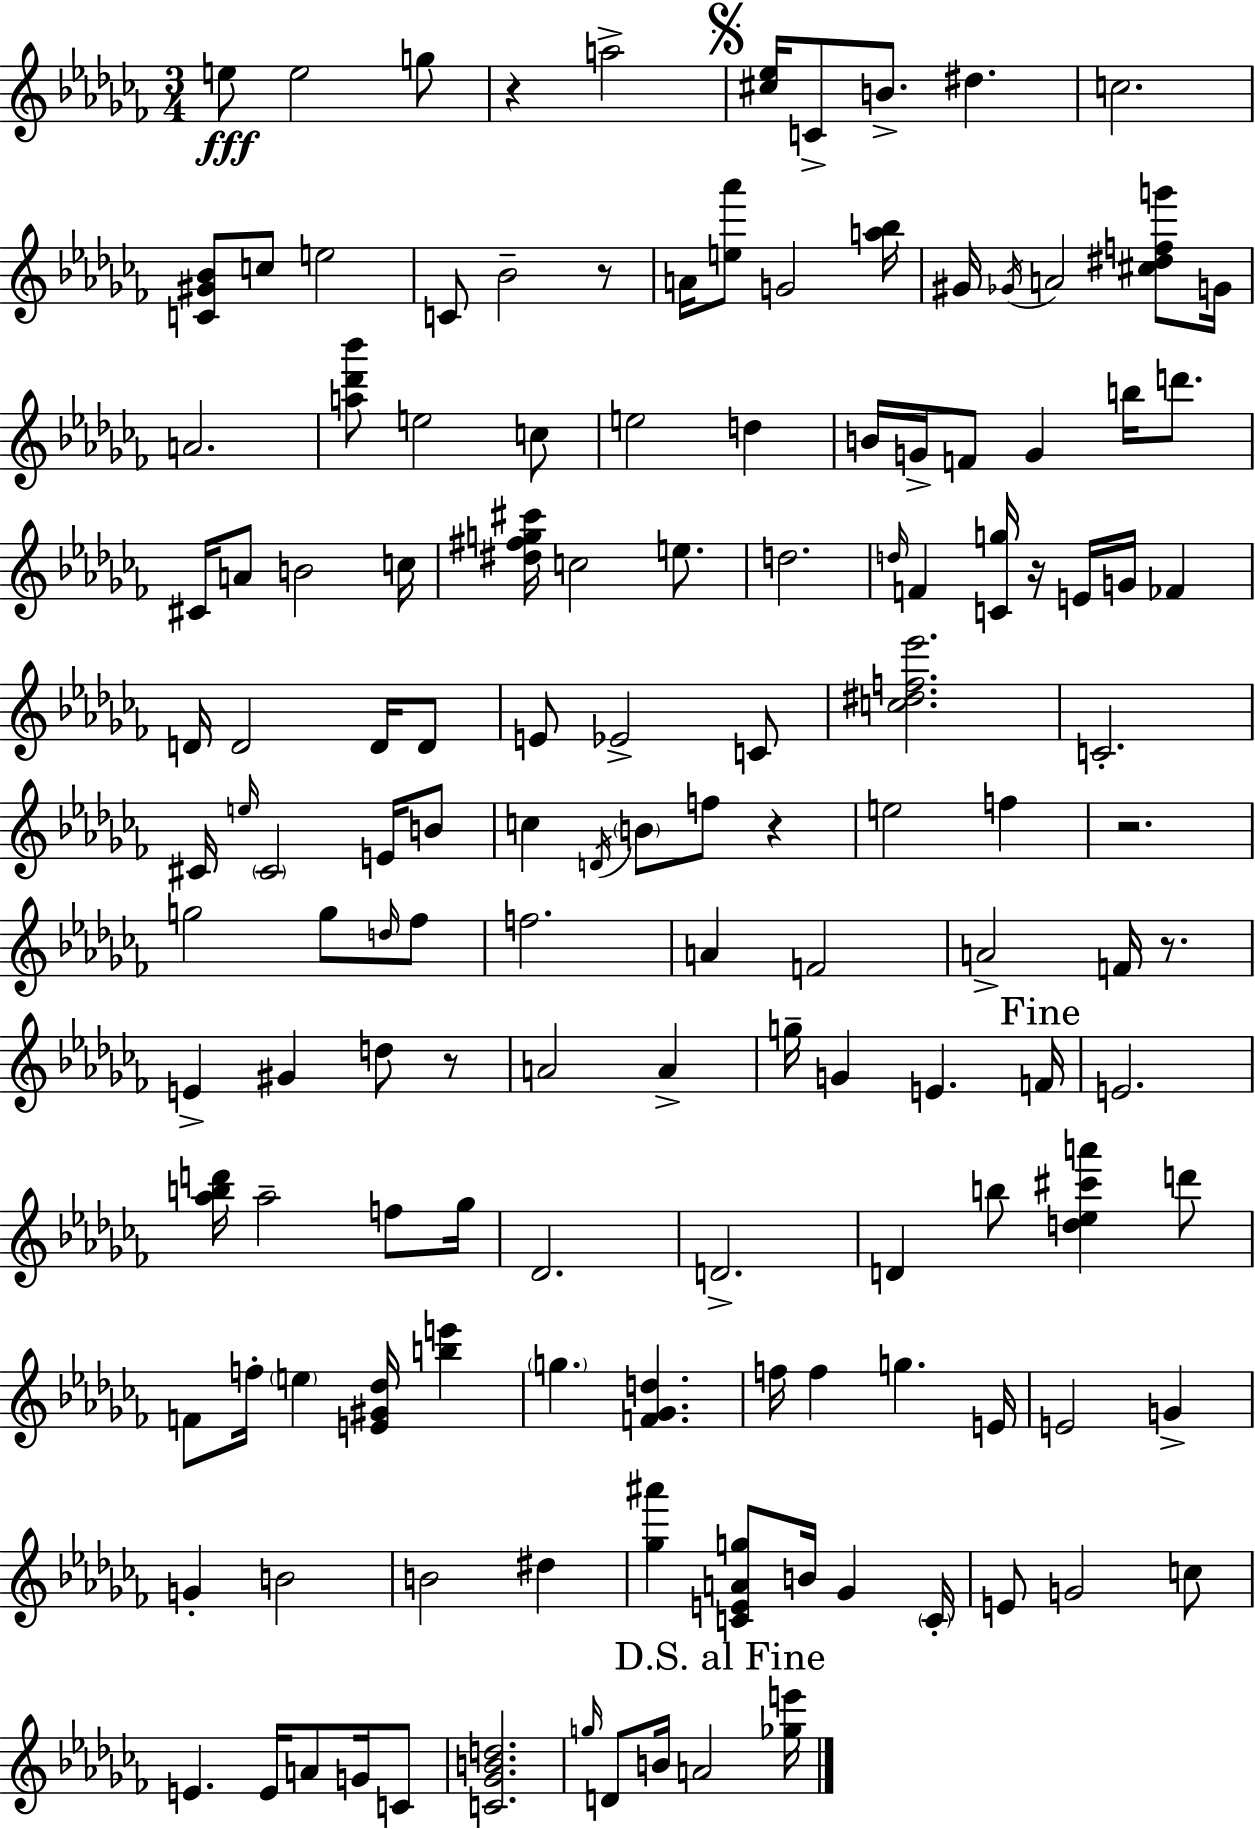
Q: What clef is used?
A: treble